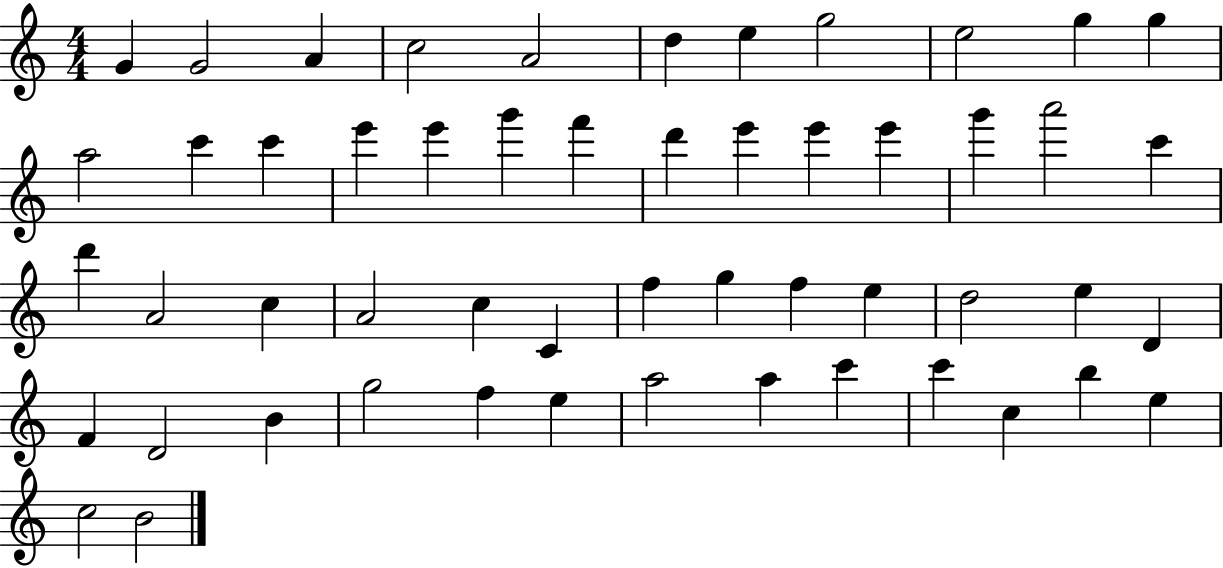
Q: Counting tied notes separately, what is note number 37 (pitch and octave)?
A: E5